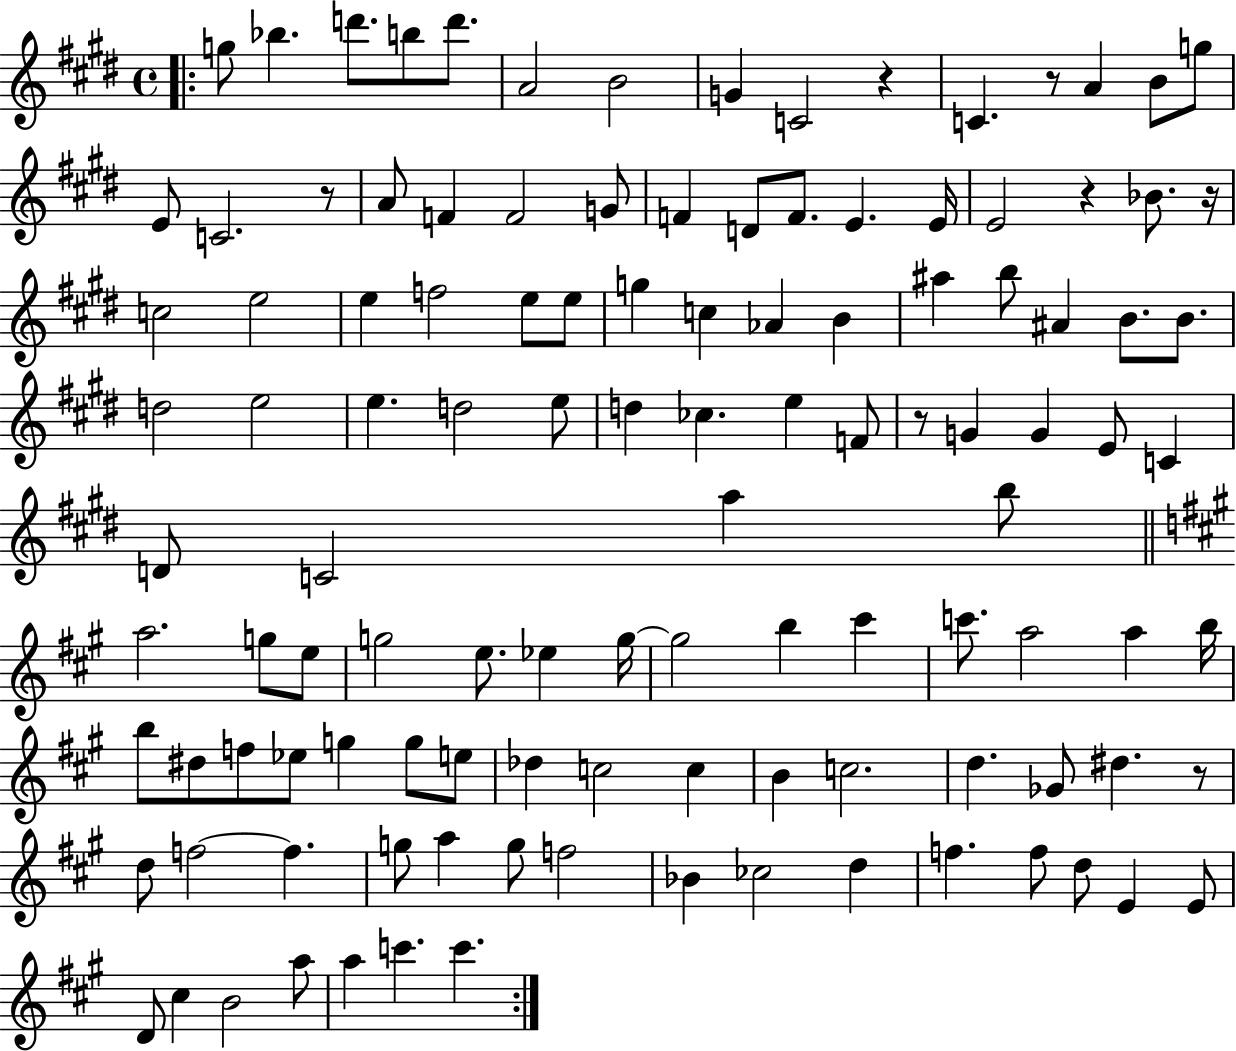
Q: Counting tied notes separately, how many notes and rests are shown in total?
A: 116